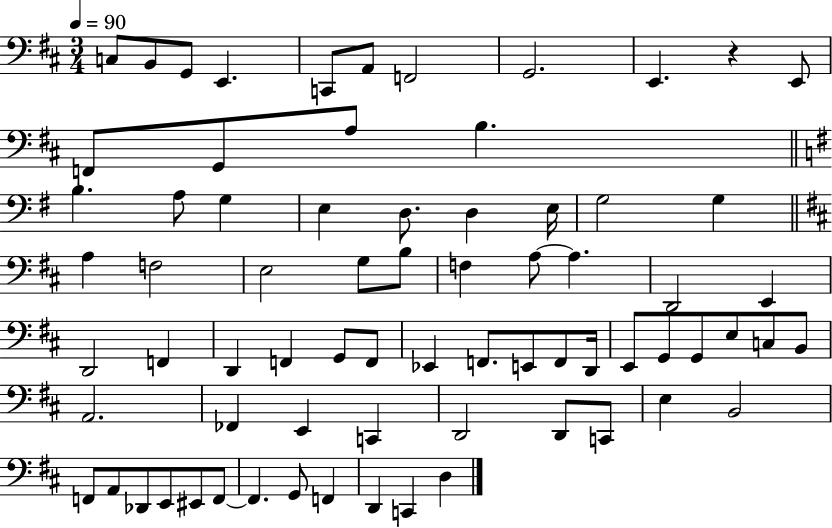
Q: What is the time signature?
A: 3/4